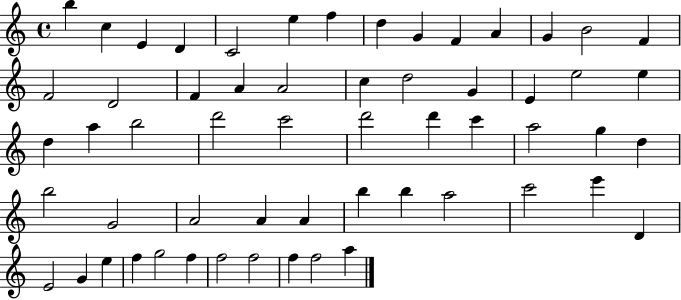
B5/q C5/q E4/q D4/q C4/h E5/q F5/q D5/q G4/q F4/q A4/q G4/q B4/h F4/q F4/h D4/h F4/q A4/q A4/h C5/q D5/h G4/q E4/q E5/h E5/q D5/q A5/q B5/h D6/h C6/h D6/h D6/q C6/q A5/h G5/q D5/q B5/h G4/h A4/h A4/q A4/q B5/q B5/q A5/h C6/h E6/q D4/q E4/h G4/q E5/q F5/q G5/h F5/q F5/h F5/h F5/q F5/h A5/q